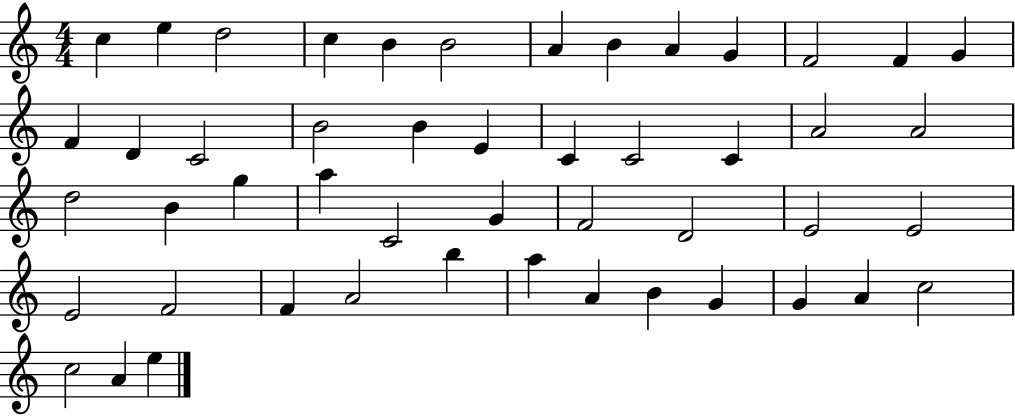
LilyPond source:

{
  \clef treble
  \numericTimeSignature
  \time 4/4
  \key c \major
  c''4 e''4 d''2 | c''4 b'4 b'2 | a'4 b'4 a'4 g'4 | f'2 f'4 g'4 | \break f'4 d'4 c'2 | b'2 b'4 e'4 | c'4 c'2 c'4 | a'2 a'2 | \break d''2 b'4 g''4 | a''4 c'2 g'4 | f'2 d'2 | e'2 e'2 | \break e'2 f'2 | f'4 a'2 b''4 | a''4 a'4 b'4 g'4 | g'4 a'4 c''2 | \break c''2 a'4 e''4 | \bar "|."
}